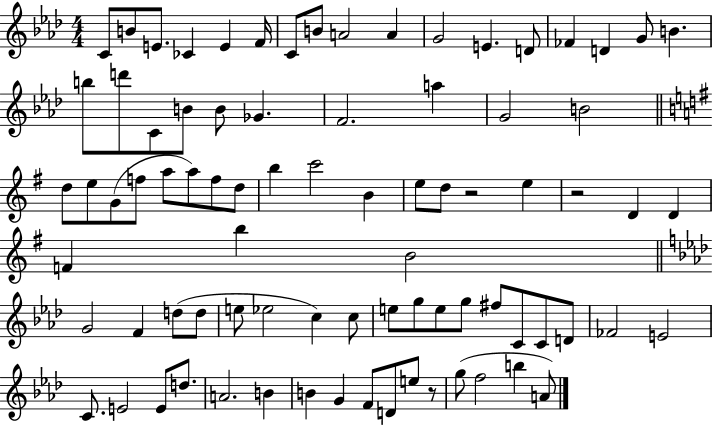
X:1
T:
M:4/4
L:1/8
K:Ab
C =B =E3/2 _C2 =E2 F/2 | C =B =A4 =A2 | G4 =E3 =D | _F2 =D2 G =B3 |
=b =d' C =B =B _G3 | F6 =a2 | G4 =B4 ||
K:G
d e (G =f a a) =f d | b2 c'4 B2 | e d z4 e2 | z4 D2 D2 |
=F2 b2 B4 ||
K:Ab
G4 F2 (=d =d | =e _e4 c2) c | =e g =e g ^f C C =D | _F4 =E4 |
C3/2 =E4 =E =d3/2 | =A6 =B2 | =B2 G2 F =D =e z | (g f4 =b2 =A) |]